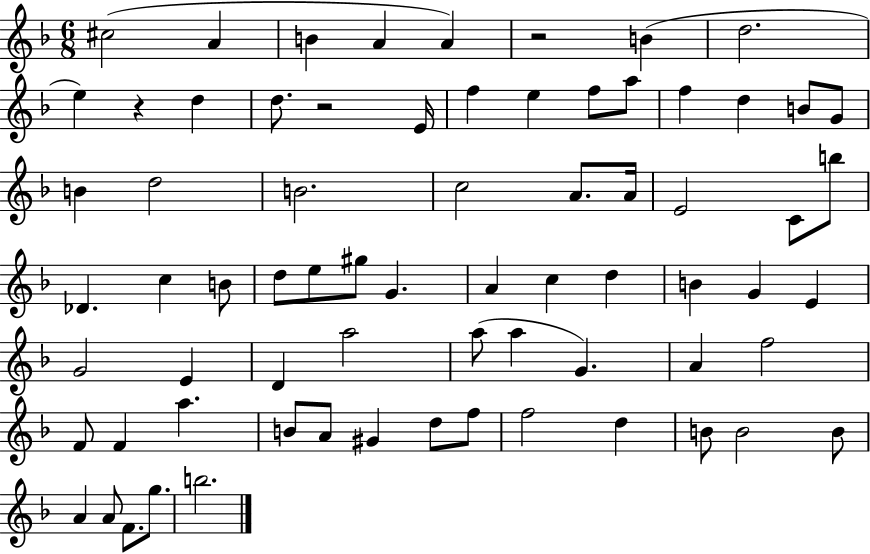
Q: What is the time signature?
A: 6/8